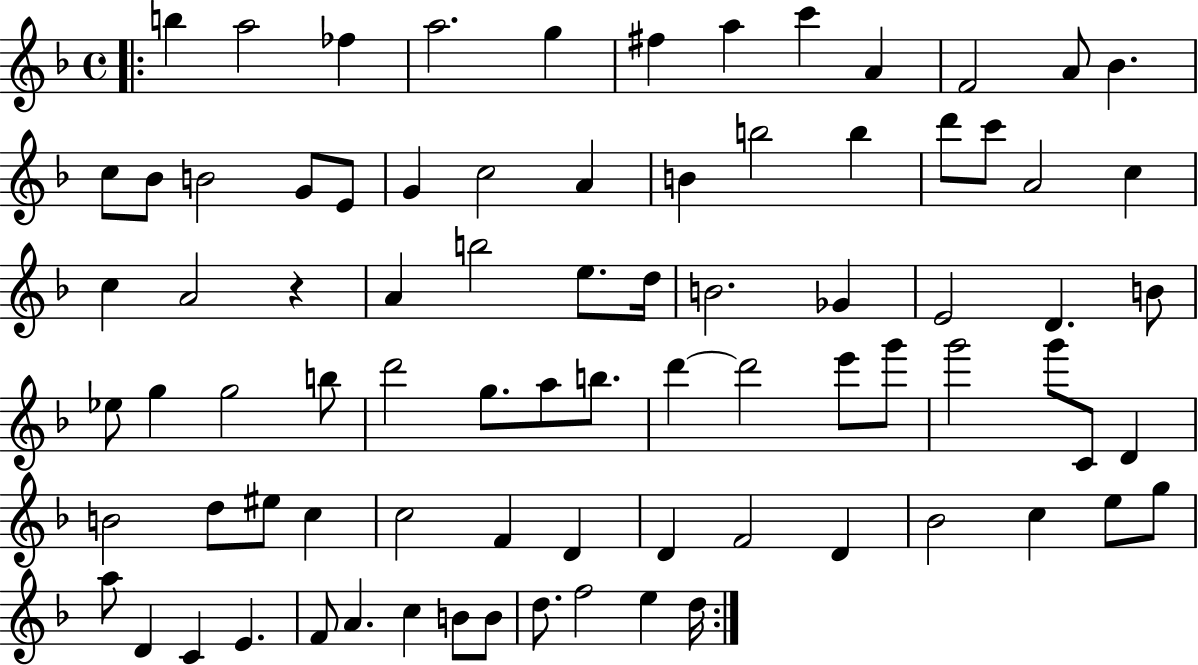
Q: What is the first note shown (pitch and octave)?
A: B5